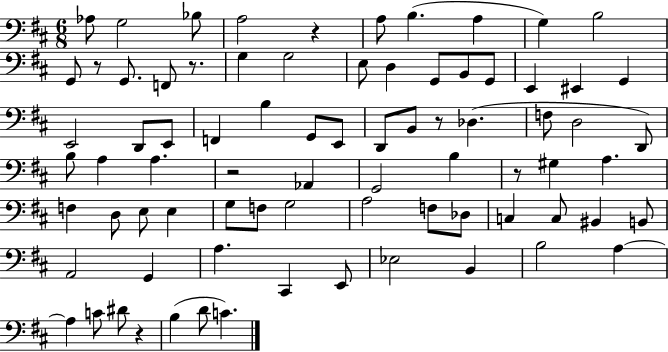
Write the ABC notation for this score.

X:1
T:
M:6/8
L:1/8
K:D clef=bass
_A, G,4 _B, | A,4 z2 | A, (B,3 A,2 | G,2) B,4 |
G,, z G,,3/2 =F,, z3/2 | G,2 G,4 | E, D,2 G,, B,, G,, | E,,2 ^E,,2 G,,2 |
E,,4 D,, E,, | =F,,2 B,2 G,, E,, | D,, B,, z (_D,3 | =F, D,4 D,,) |
B, A,2 A,3 | z4 _A,,2 | G,,4 B,2 | z ^G,2 A,3 |
=F,2 D, E, E,2 | G, =F, G,4 | A,4 =F, _D, | =C,2 =C, ^B,,2 =B,, |
A,,4 G,,2 | A,3 C,,2 E,, | _E,4 B,,2 | B,4 A,2- |
A,2 =C ^D z2 | (B,2 D =C3) |]